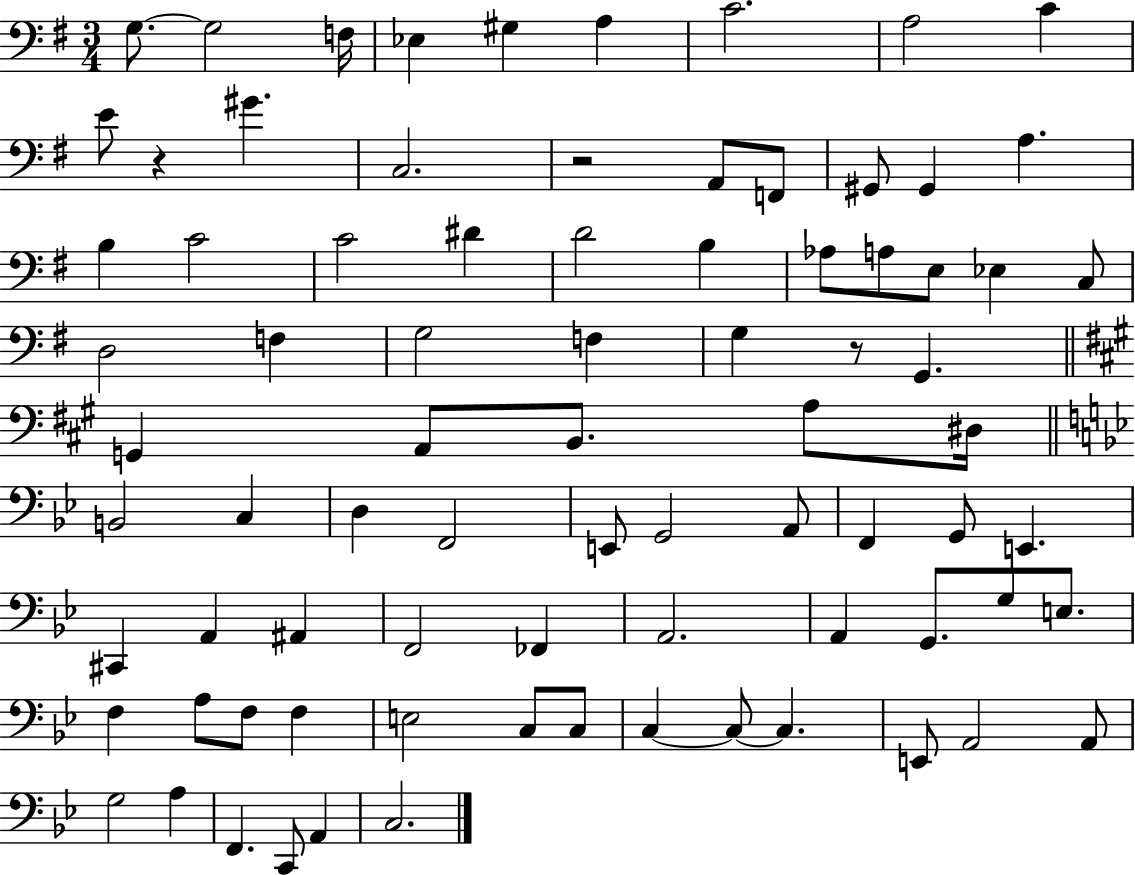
{
  \clef bass
  \numericTimeSignature
  \time 3/4
  \key g \major
  g8.~ g2 f16 | ees4 gis4 a4 | c'2. | a2 c'4 | \break e'8 r4 gis'4. | c2. | r2 a,8 f,8 | gis,8 gis,4 a4. | \break b4 c'2 | c'2 dis'4 | d'2 b4 | aes8 a8 e8 ees4 c8 | \break d2 f4 | g2 f4 | g4 r8 g,4. | \bar "||" \break \key a \major g,4 a,8 b,8. a8 dis16 | \bar "||" \break \key g \minor b,2 c4 | d4 f,2 | e,8 g,2 a,8 | f,4 g,8 e,4. | \break cis,4 a,4 ais,4 | f,2 fes,4 | a,2. | a,4 g,8. g8 e8. | \break f4 a8 f8 f4 | e2 c8 c8 | c4~ c8~ c4. | e,8 a,2 a,8 | \break g2 a4 | f,4. c,8 a,4 | c2. | \bar "|."
}